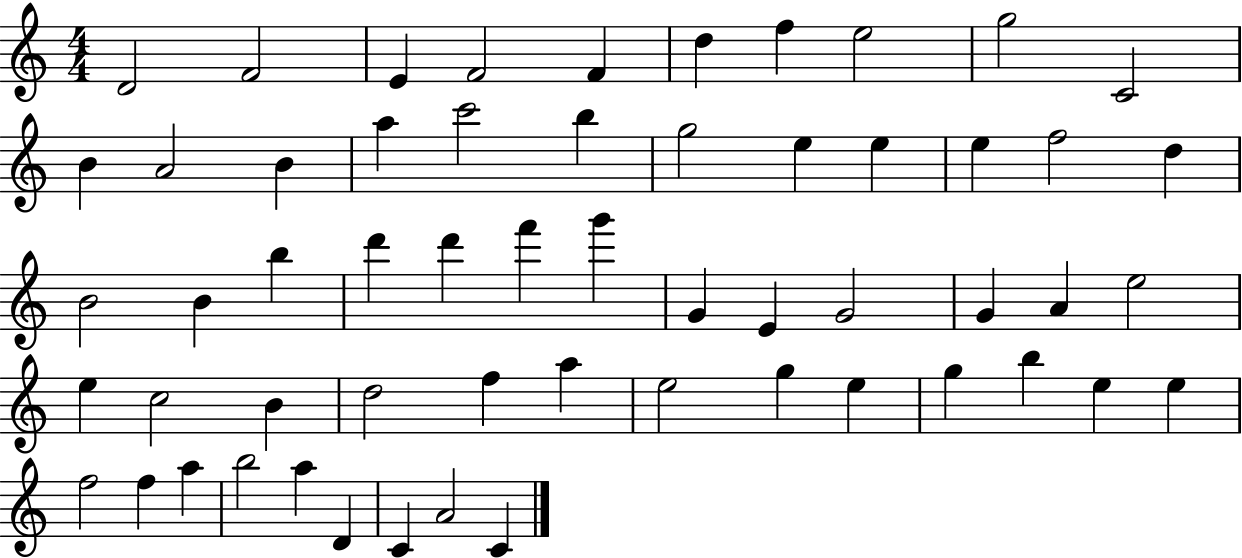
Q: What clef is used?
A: treble